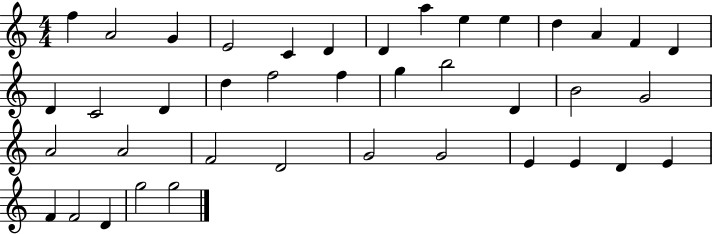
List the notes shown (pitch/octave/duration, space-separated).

F5/q A4/h G4/q E4/h C4/q D4/q D4/q A5/q E5/q E5/q D5/q A4/q F4/q D4/q D4/q C4/h D4/q D5/q F5/h F5/q G5/q B5/h D4/q B4/h G4/h A4/h A4/h F4/h D4/h G4/h G4/h E4/q E4/q D4/q E4/q F4/q F4/h D4/q G5/h G5/h